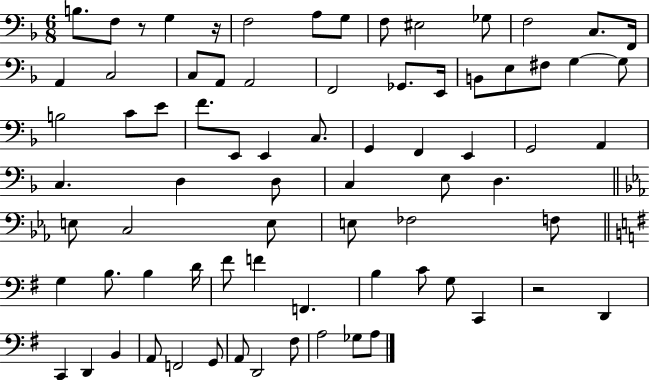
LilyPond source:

{
  \clef bass
  \numericTimeSignature
  \time 6/8
  \key f \major
  b8. f8 r8 g4 r16 | f2 a8 g8 | f8 eis2 ges8 | f2 c8. f,16 | \break a,4 c2 | c8 a,8 a,2 | f,2 ges,8. e,16 | b,8 e8 fis8 g4~ g8 | \break b2 c'8 e'8 | f'8. e,8 e,4 c8. | g,4 f,4 e,4 | g,2 a,4 | \break c4. d4 d8 | c4 e8 d4. | \bar "||" \break \key c \minor e8 c2 e8 | e8 fes2 f8 | \bar "||" \break \key g \major g4 b8. b4 d'16 | fis'8 f'4 f,4. | b4 c'8 g8 c,4 | r2 d,4 | \break c,4 d,4 b,4 | a,8 f,2 g,8 | a,8 d,2 fis8 | a2 ges8 a8 | \break \bar "|."
}